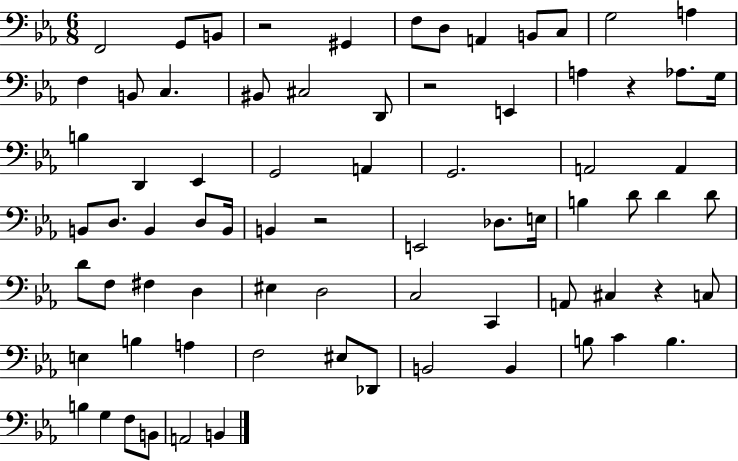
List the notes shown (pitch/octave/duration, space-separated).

F2/h G2/e B2/e R/h G#2/q F3/e D3/e A2/q B2/e C3/e G3/h A3/q F3/q B2/e C3/q. B#2/e C#3/h D2/e R/h E2/q A3/q R/q Ab3/e. G3/s B3/q D2/q Eb2/q G2/h A2/q G2/h. A2/h A2/q B2/e D3/e. B2/q D3/e B2/s B2/q R/h E2/h Db3/e. E3/s B3/q D4/e D4/q D4/e D4/e F3/e F#3/q D3/q E#3/q D3/h C3/h C2/q A2/e C#3/q R/q C3/e E3/q B3/q A3/q F3/h E#3/e Db2/e B2/h B2/q B3/e C4/q B3/q. B3/q G3/q F3/e B2/e A2/h B2/q